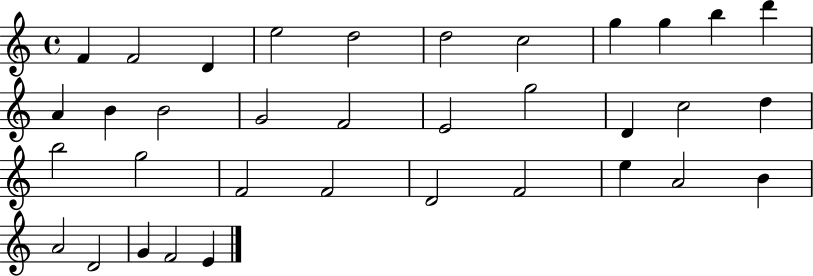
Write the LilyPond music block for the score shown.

{
  \clef treble
  \time 4/4
  \defaultTimeSignature
  \key c \major
  f'4 f'2 d'4 | e''2 d''2 | d''2 c''2 | g''4 g''4 b''4 d'''4 | \break a'4 b'4 b'2 | g'2 f'2 | e'2 g''2 | d'4 c''2 d''4 | \break b''2 g''2 | f'2 f'2 | d'2 f'2 | e''4 a'2 b'4 | \break a'2 d'2 | g'4 f'2 e'4 | \bar "|."
}